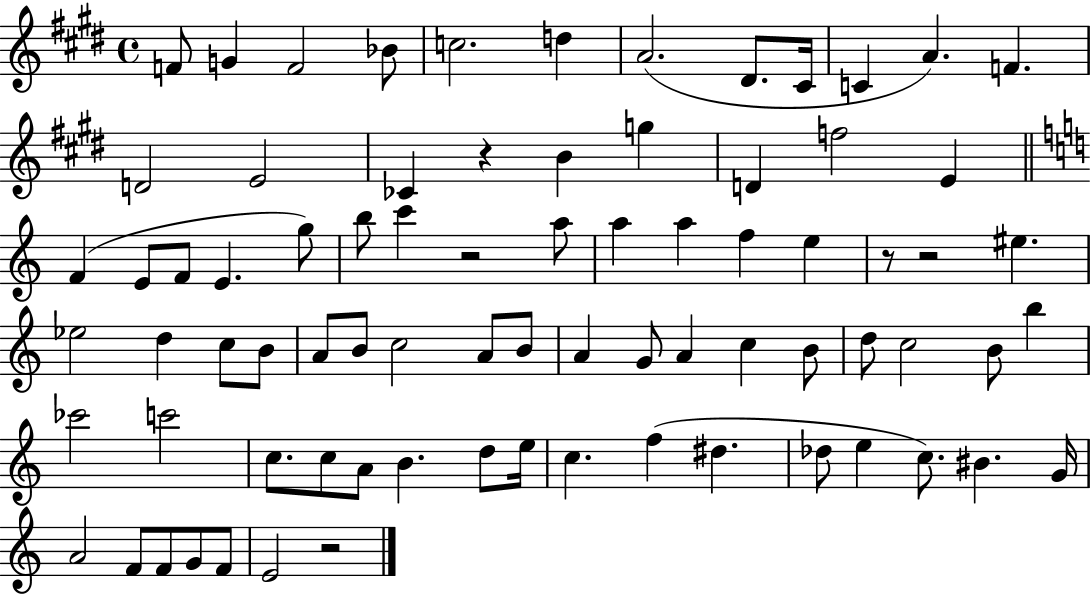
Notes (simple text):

F4/e G4/q F4/h Bb4/e C5/h. D5/q A4/h. D#4/e. C#4/s C4/q A4/q. F4/q. D4/h E4/h Cb4/q R/q B4/q G5/q D4/q F5/h E4/q F4/q E4/e F4/e E4/q. G5/e B5/e C6/q R/h A5/e A5/q A5/q F5/q E5/q R/e R/h E#5/q. Eb5/h D5/q C5/e B4/e A4/e B4/e C5/h A4/e B4/e A4/q G4/e A4/q C5/q B4/e D5/e C5/h B4/e B5/q Cb6/h C6/h C5/e. C5/e A4/e B4/q. D5/e E5/s C5/q. F5/q D#5/q. Db5/e E5/q C5/e. B#4/q. G4/s A4/h F4/e F4/e G4/e F4/e E4/h R/h